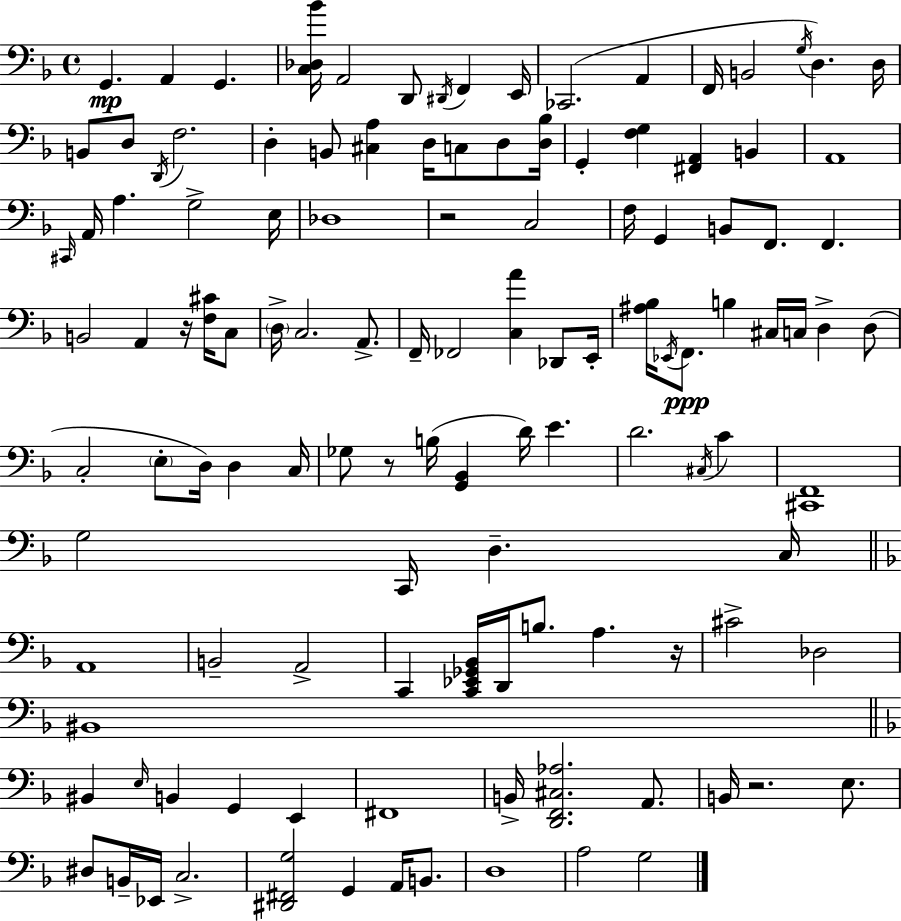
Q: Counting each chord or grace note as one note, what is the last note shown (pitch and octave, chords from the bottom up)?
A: G3